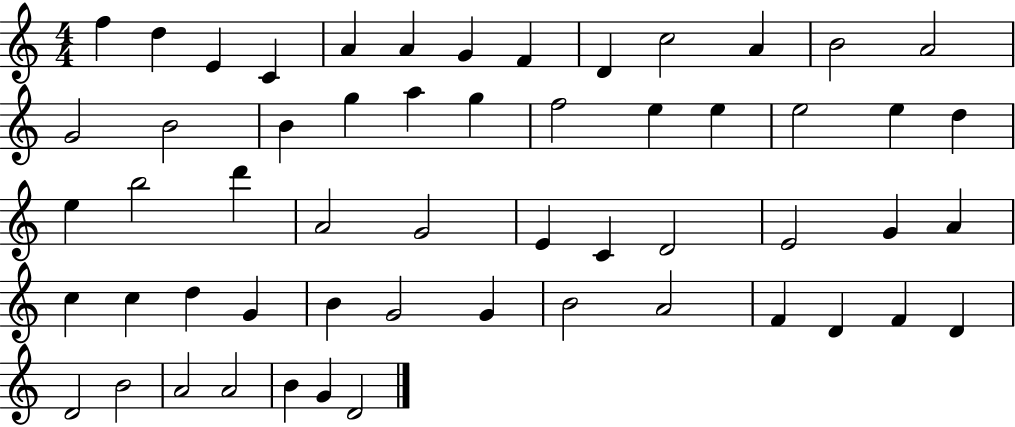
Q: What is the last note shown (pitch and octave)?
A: D4